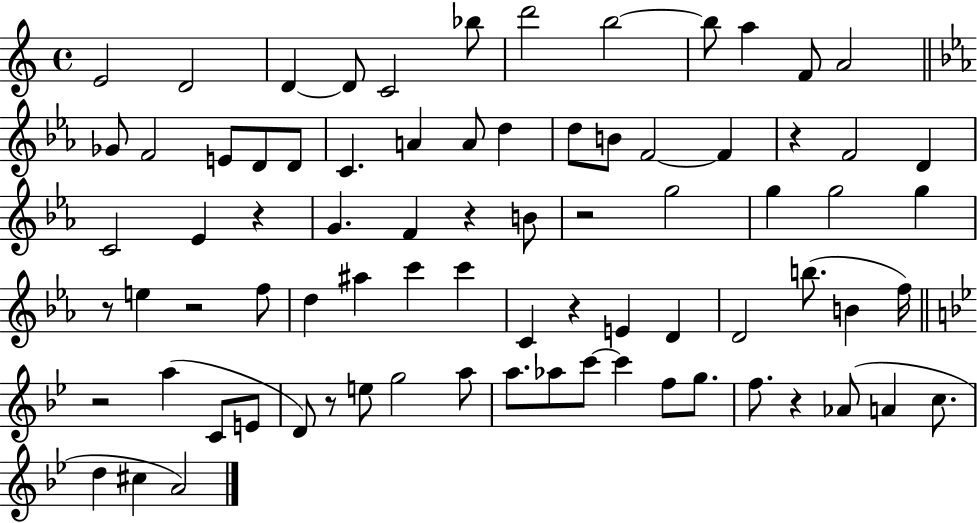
{
  \clef treble
  \time 4/4
  \defaultTimeSignature
  \key c \major
  e'2 d'2 | d'4~ d'8 c'2 bes''8 | d'''2 b''2~ | b''8 a''4 f'8 a'2 | \break \bar "||" \break \key c \minor ges'8 f'2 e'8 d'8 d'8 | c'4. a'4 a'8 d''4 | d''8 b'8 f'2~ f'4 | r4 f'2 d'4 | \break c'2 ees'4 r4 | g'4. f'4 r4 b'8 | r2 g''2 | g''4 g''2 g''4 | \break r8 e''4 r2 f''8 | d''4 ais''4 c'''4 c'''4 | c'4 r4 e'4 d'4 | d'2 b''8.( b'4 f''16) | \break \bar "||" \break \key bes \major r2 a''4( c'8 e'8 | d'8) r8 e''8 g''2 a''8 | a''8. aes''8 c'''8~ c'''4 f''8 g''8. | f''8. r4 aes'8( a'4 c''8. | \break d''4 cis''4 a'2) | \bar "|."
}